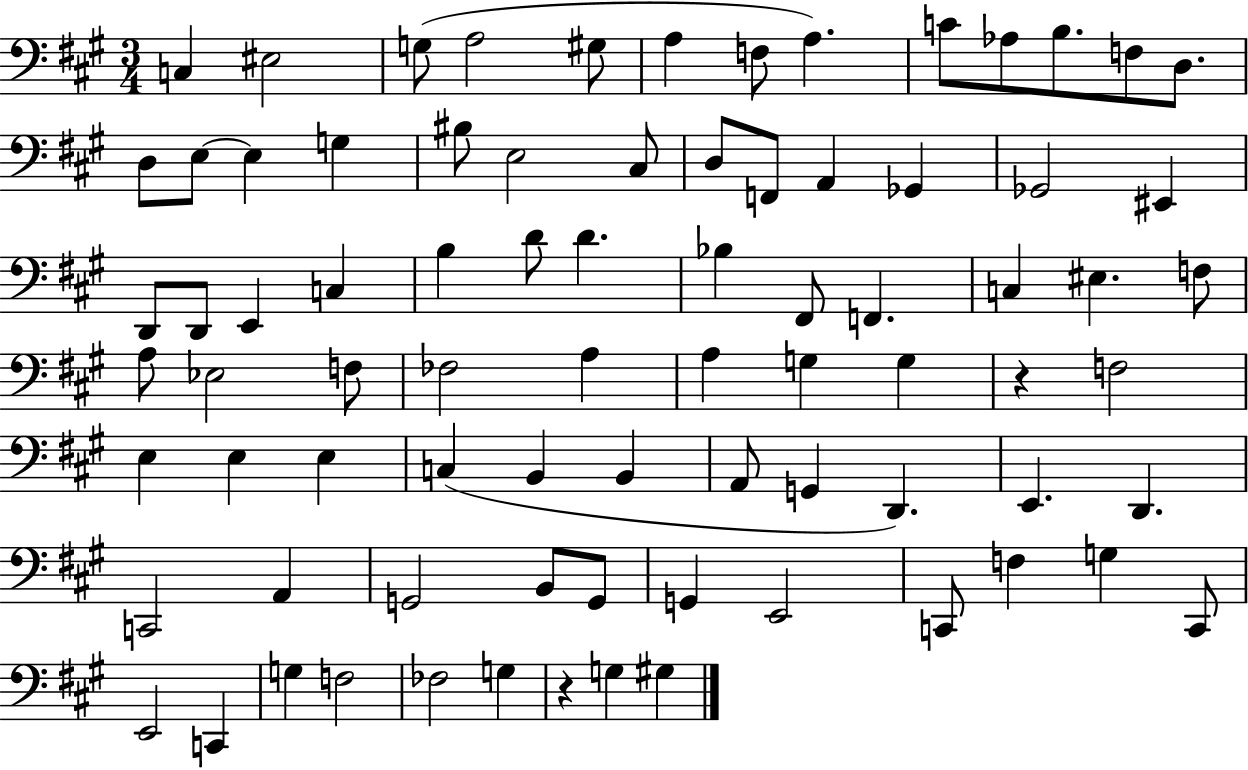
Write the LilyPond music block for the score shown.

{
  \clef bass
  \numericTimeSignature
  \time 3/4
  \key a \major
  c4 eis2 | g8( a2 gis8 | a4 f8 a4.) | c'8 aes8 b8. f8 d8. | \break d8 e8~ e4 g4 | bis8 e2 cis8 | d8 f,8 a,4 ges,4 | ges,2 eis,4 | \break d,8 d,8 e,4 c4 | b4 d'8 d'4. | bes4 fis,8 f,4. | c4 eis4. f8 | \break a8 ees2 f8 | fes2 a4 | a4 g4 g4 | r4 f2 | \break e4 e4 e4 | c4( b,4 b,4 | a,8 g,4 d,4.) | e,4. d,4. | \break c,2 a,4 | g,2 b,8 g,8 | g,4 e,2 | c,8 f4 g4 c,8 | \break e,2 c,4 | g4 f2 | fes2 g4 | r4 g4 gis4 | \break \bar "|."
}